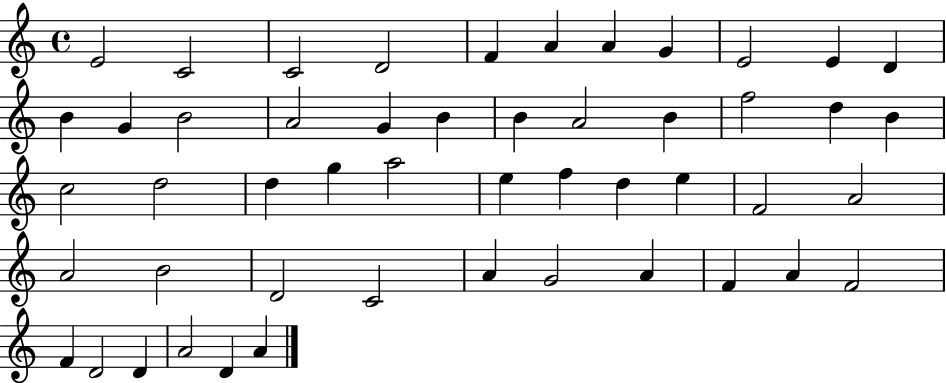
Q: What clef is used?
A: treble